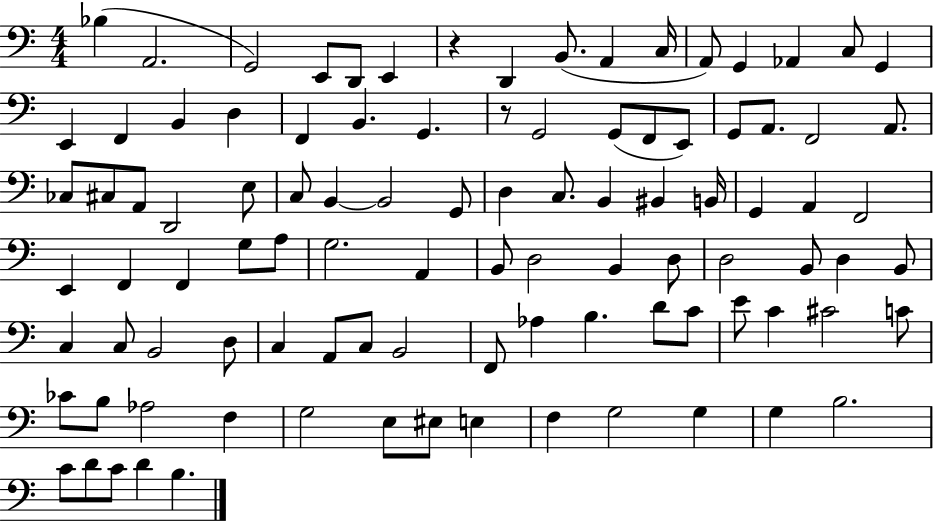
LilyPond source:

{
  \clef bass
  \numericTimeSignature
  \time 4/4
  \key c \major
  bes4( a,2. | g,2) e,8 d,8 e,4 | r4 d,4 b,8.( a,4 c16 | a,8) g,4 aes,4 c8 g,4 | \break e,4 f,4 b,4 d4 | f,4 b,4. g,4. | r8 g,2 g,8( f,8 e,8) | g,8 a,8. f,2 a,8. | \break ces8 cis8 a,8 d,2 e8 | c8 b,4~ b,2 g,8 | d4 c8. b,4 bis,4 b,16 | g,4 a,4 f,2 | \break e,4 f,4 f,4 g8 a8 | g2. a,4 | b,8 d2 b,4 d8 | d2 b,8 d4 b,8 | \break c4 c8 b,2 d8 | c4 a,8 c8 b,2 | f,8 aes4 b4. d'8 c'8 | e'8 c'4 cis'2 c'8 | \break ces'8 b8 aes2 f4 | g2 e8 eis8 e4 | f4 g2 g4 | g4 b2. | \break c'8 d'8 c'8 d'4 b4. | \bar "|."
}